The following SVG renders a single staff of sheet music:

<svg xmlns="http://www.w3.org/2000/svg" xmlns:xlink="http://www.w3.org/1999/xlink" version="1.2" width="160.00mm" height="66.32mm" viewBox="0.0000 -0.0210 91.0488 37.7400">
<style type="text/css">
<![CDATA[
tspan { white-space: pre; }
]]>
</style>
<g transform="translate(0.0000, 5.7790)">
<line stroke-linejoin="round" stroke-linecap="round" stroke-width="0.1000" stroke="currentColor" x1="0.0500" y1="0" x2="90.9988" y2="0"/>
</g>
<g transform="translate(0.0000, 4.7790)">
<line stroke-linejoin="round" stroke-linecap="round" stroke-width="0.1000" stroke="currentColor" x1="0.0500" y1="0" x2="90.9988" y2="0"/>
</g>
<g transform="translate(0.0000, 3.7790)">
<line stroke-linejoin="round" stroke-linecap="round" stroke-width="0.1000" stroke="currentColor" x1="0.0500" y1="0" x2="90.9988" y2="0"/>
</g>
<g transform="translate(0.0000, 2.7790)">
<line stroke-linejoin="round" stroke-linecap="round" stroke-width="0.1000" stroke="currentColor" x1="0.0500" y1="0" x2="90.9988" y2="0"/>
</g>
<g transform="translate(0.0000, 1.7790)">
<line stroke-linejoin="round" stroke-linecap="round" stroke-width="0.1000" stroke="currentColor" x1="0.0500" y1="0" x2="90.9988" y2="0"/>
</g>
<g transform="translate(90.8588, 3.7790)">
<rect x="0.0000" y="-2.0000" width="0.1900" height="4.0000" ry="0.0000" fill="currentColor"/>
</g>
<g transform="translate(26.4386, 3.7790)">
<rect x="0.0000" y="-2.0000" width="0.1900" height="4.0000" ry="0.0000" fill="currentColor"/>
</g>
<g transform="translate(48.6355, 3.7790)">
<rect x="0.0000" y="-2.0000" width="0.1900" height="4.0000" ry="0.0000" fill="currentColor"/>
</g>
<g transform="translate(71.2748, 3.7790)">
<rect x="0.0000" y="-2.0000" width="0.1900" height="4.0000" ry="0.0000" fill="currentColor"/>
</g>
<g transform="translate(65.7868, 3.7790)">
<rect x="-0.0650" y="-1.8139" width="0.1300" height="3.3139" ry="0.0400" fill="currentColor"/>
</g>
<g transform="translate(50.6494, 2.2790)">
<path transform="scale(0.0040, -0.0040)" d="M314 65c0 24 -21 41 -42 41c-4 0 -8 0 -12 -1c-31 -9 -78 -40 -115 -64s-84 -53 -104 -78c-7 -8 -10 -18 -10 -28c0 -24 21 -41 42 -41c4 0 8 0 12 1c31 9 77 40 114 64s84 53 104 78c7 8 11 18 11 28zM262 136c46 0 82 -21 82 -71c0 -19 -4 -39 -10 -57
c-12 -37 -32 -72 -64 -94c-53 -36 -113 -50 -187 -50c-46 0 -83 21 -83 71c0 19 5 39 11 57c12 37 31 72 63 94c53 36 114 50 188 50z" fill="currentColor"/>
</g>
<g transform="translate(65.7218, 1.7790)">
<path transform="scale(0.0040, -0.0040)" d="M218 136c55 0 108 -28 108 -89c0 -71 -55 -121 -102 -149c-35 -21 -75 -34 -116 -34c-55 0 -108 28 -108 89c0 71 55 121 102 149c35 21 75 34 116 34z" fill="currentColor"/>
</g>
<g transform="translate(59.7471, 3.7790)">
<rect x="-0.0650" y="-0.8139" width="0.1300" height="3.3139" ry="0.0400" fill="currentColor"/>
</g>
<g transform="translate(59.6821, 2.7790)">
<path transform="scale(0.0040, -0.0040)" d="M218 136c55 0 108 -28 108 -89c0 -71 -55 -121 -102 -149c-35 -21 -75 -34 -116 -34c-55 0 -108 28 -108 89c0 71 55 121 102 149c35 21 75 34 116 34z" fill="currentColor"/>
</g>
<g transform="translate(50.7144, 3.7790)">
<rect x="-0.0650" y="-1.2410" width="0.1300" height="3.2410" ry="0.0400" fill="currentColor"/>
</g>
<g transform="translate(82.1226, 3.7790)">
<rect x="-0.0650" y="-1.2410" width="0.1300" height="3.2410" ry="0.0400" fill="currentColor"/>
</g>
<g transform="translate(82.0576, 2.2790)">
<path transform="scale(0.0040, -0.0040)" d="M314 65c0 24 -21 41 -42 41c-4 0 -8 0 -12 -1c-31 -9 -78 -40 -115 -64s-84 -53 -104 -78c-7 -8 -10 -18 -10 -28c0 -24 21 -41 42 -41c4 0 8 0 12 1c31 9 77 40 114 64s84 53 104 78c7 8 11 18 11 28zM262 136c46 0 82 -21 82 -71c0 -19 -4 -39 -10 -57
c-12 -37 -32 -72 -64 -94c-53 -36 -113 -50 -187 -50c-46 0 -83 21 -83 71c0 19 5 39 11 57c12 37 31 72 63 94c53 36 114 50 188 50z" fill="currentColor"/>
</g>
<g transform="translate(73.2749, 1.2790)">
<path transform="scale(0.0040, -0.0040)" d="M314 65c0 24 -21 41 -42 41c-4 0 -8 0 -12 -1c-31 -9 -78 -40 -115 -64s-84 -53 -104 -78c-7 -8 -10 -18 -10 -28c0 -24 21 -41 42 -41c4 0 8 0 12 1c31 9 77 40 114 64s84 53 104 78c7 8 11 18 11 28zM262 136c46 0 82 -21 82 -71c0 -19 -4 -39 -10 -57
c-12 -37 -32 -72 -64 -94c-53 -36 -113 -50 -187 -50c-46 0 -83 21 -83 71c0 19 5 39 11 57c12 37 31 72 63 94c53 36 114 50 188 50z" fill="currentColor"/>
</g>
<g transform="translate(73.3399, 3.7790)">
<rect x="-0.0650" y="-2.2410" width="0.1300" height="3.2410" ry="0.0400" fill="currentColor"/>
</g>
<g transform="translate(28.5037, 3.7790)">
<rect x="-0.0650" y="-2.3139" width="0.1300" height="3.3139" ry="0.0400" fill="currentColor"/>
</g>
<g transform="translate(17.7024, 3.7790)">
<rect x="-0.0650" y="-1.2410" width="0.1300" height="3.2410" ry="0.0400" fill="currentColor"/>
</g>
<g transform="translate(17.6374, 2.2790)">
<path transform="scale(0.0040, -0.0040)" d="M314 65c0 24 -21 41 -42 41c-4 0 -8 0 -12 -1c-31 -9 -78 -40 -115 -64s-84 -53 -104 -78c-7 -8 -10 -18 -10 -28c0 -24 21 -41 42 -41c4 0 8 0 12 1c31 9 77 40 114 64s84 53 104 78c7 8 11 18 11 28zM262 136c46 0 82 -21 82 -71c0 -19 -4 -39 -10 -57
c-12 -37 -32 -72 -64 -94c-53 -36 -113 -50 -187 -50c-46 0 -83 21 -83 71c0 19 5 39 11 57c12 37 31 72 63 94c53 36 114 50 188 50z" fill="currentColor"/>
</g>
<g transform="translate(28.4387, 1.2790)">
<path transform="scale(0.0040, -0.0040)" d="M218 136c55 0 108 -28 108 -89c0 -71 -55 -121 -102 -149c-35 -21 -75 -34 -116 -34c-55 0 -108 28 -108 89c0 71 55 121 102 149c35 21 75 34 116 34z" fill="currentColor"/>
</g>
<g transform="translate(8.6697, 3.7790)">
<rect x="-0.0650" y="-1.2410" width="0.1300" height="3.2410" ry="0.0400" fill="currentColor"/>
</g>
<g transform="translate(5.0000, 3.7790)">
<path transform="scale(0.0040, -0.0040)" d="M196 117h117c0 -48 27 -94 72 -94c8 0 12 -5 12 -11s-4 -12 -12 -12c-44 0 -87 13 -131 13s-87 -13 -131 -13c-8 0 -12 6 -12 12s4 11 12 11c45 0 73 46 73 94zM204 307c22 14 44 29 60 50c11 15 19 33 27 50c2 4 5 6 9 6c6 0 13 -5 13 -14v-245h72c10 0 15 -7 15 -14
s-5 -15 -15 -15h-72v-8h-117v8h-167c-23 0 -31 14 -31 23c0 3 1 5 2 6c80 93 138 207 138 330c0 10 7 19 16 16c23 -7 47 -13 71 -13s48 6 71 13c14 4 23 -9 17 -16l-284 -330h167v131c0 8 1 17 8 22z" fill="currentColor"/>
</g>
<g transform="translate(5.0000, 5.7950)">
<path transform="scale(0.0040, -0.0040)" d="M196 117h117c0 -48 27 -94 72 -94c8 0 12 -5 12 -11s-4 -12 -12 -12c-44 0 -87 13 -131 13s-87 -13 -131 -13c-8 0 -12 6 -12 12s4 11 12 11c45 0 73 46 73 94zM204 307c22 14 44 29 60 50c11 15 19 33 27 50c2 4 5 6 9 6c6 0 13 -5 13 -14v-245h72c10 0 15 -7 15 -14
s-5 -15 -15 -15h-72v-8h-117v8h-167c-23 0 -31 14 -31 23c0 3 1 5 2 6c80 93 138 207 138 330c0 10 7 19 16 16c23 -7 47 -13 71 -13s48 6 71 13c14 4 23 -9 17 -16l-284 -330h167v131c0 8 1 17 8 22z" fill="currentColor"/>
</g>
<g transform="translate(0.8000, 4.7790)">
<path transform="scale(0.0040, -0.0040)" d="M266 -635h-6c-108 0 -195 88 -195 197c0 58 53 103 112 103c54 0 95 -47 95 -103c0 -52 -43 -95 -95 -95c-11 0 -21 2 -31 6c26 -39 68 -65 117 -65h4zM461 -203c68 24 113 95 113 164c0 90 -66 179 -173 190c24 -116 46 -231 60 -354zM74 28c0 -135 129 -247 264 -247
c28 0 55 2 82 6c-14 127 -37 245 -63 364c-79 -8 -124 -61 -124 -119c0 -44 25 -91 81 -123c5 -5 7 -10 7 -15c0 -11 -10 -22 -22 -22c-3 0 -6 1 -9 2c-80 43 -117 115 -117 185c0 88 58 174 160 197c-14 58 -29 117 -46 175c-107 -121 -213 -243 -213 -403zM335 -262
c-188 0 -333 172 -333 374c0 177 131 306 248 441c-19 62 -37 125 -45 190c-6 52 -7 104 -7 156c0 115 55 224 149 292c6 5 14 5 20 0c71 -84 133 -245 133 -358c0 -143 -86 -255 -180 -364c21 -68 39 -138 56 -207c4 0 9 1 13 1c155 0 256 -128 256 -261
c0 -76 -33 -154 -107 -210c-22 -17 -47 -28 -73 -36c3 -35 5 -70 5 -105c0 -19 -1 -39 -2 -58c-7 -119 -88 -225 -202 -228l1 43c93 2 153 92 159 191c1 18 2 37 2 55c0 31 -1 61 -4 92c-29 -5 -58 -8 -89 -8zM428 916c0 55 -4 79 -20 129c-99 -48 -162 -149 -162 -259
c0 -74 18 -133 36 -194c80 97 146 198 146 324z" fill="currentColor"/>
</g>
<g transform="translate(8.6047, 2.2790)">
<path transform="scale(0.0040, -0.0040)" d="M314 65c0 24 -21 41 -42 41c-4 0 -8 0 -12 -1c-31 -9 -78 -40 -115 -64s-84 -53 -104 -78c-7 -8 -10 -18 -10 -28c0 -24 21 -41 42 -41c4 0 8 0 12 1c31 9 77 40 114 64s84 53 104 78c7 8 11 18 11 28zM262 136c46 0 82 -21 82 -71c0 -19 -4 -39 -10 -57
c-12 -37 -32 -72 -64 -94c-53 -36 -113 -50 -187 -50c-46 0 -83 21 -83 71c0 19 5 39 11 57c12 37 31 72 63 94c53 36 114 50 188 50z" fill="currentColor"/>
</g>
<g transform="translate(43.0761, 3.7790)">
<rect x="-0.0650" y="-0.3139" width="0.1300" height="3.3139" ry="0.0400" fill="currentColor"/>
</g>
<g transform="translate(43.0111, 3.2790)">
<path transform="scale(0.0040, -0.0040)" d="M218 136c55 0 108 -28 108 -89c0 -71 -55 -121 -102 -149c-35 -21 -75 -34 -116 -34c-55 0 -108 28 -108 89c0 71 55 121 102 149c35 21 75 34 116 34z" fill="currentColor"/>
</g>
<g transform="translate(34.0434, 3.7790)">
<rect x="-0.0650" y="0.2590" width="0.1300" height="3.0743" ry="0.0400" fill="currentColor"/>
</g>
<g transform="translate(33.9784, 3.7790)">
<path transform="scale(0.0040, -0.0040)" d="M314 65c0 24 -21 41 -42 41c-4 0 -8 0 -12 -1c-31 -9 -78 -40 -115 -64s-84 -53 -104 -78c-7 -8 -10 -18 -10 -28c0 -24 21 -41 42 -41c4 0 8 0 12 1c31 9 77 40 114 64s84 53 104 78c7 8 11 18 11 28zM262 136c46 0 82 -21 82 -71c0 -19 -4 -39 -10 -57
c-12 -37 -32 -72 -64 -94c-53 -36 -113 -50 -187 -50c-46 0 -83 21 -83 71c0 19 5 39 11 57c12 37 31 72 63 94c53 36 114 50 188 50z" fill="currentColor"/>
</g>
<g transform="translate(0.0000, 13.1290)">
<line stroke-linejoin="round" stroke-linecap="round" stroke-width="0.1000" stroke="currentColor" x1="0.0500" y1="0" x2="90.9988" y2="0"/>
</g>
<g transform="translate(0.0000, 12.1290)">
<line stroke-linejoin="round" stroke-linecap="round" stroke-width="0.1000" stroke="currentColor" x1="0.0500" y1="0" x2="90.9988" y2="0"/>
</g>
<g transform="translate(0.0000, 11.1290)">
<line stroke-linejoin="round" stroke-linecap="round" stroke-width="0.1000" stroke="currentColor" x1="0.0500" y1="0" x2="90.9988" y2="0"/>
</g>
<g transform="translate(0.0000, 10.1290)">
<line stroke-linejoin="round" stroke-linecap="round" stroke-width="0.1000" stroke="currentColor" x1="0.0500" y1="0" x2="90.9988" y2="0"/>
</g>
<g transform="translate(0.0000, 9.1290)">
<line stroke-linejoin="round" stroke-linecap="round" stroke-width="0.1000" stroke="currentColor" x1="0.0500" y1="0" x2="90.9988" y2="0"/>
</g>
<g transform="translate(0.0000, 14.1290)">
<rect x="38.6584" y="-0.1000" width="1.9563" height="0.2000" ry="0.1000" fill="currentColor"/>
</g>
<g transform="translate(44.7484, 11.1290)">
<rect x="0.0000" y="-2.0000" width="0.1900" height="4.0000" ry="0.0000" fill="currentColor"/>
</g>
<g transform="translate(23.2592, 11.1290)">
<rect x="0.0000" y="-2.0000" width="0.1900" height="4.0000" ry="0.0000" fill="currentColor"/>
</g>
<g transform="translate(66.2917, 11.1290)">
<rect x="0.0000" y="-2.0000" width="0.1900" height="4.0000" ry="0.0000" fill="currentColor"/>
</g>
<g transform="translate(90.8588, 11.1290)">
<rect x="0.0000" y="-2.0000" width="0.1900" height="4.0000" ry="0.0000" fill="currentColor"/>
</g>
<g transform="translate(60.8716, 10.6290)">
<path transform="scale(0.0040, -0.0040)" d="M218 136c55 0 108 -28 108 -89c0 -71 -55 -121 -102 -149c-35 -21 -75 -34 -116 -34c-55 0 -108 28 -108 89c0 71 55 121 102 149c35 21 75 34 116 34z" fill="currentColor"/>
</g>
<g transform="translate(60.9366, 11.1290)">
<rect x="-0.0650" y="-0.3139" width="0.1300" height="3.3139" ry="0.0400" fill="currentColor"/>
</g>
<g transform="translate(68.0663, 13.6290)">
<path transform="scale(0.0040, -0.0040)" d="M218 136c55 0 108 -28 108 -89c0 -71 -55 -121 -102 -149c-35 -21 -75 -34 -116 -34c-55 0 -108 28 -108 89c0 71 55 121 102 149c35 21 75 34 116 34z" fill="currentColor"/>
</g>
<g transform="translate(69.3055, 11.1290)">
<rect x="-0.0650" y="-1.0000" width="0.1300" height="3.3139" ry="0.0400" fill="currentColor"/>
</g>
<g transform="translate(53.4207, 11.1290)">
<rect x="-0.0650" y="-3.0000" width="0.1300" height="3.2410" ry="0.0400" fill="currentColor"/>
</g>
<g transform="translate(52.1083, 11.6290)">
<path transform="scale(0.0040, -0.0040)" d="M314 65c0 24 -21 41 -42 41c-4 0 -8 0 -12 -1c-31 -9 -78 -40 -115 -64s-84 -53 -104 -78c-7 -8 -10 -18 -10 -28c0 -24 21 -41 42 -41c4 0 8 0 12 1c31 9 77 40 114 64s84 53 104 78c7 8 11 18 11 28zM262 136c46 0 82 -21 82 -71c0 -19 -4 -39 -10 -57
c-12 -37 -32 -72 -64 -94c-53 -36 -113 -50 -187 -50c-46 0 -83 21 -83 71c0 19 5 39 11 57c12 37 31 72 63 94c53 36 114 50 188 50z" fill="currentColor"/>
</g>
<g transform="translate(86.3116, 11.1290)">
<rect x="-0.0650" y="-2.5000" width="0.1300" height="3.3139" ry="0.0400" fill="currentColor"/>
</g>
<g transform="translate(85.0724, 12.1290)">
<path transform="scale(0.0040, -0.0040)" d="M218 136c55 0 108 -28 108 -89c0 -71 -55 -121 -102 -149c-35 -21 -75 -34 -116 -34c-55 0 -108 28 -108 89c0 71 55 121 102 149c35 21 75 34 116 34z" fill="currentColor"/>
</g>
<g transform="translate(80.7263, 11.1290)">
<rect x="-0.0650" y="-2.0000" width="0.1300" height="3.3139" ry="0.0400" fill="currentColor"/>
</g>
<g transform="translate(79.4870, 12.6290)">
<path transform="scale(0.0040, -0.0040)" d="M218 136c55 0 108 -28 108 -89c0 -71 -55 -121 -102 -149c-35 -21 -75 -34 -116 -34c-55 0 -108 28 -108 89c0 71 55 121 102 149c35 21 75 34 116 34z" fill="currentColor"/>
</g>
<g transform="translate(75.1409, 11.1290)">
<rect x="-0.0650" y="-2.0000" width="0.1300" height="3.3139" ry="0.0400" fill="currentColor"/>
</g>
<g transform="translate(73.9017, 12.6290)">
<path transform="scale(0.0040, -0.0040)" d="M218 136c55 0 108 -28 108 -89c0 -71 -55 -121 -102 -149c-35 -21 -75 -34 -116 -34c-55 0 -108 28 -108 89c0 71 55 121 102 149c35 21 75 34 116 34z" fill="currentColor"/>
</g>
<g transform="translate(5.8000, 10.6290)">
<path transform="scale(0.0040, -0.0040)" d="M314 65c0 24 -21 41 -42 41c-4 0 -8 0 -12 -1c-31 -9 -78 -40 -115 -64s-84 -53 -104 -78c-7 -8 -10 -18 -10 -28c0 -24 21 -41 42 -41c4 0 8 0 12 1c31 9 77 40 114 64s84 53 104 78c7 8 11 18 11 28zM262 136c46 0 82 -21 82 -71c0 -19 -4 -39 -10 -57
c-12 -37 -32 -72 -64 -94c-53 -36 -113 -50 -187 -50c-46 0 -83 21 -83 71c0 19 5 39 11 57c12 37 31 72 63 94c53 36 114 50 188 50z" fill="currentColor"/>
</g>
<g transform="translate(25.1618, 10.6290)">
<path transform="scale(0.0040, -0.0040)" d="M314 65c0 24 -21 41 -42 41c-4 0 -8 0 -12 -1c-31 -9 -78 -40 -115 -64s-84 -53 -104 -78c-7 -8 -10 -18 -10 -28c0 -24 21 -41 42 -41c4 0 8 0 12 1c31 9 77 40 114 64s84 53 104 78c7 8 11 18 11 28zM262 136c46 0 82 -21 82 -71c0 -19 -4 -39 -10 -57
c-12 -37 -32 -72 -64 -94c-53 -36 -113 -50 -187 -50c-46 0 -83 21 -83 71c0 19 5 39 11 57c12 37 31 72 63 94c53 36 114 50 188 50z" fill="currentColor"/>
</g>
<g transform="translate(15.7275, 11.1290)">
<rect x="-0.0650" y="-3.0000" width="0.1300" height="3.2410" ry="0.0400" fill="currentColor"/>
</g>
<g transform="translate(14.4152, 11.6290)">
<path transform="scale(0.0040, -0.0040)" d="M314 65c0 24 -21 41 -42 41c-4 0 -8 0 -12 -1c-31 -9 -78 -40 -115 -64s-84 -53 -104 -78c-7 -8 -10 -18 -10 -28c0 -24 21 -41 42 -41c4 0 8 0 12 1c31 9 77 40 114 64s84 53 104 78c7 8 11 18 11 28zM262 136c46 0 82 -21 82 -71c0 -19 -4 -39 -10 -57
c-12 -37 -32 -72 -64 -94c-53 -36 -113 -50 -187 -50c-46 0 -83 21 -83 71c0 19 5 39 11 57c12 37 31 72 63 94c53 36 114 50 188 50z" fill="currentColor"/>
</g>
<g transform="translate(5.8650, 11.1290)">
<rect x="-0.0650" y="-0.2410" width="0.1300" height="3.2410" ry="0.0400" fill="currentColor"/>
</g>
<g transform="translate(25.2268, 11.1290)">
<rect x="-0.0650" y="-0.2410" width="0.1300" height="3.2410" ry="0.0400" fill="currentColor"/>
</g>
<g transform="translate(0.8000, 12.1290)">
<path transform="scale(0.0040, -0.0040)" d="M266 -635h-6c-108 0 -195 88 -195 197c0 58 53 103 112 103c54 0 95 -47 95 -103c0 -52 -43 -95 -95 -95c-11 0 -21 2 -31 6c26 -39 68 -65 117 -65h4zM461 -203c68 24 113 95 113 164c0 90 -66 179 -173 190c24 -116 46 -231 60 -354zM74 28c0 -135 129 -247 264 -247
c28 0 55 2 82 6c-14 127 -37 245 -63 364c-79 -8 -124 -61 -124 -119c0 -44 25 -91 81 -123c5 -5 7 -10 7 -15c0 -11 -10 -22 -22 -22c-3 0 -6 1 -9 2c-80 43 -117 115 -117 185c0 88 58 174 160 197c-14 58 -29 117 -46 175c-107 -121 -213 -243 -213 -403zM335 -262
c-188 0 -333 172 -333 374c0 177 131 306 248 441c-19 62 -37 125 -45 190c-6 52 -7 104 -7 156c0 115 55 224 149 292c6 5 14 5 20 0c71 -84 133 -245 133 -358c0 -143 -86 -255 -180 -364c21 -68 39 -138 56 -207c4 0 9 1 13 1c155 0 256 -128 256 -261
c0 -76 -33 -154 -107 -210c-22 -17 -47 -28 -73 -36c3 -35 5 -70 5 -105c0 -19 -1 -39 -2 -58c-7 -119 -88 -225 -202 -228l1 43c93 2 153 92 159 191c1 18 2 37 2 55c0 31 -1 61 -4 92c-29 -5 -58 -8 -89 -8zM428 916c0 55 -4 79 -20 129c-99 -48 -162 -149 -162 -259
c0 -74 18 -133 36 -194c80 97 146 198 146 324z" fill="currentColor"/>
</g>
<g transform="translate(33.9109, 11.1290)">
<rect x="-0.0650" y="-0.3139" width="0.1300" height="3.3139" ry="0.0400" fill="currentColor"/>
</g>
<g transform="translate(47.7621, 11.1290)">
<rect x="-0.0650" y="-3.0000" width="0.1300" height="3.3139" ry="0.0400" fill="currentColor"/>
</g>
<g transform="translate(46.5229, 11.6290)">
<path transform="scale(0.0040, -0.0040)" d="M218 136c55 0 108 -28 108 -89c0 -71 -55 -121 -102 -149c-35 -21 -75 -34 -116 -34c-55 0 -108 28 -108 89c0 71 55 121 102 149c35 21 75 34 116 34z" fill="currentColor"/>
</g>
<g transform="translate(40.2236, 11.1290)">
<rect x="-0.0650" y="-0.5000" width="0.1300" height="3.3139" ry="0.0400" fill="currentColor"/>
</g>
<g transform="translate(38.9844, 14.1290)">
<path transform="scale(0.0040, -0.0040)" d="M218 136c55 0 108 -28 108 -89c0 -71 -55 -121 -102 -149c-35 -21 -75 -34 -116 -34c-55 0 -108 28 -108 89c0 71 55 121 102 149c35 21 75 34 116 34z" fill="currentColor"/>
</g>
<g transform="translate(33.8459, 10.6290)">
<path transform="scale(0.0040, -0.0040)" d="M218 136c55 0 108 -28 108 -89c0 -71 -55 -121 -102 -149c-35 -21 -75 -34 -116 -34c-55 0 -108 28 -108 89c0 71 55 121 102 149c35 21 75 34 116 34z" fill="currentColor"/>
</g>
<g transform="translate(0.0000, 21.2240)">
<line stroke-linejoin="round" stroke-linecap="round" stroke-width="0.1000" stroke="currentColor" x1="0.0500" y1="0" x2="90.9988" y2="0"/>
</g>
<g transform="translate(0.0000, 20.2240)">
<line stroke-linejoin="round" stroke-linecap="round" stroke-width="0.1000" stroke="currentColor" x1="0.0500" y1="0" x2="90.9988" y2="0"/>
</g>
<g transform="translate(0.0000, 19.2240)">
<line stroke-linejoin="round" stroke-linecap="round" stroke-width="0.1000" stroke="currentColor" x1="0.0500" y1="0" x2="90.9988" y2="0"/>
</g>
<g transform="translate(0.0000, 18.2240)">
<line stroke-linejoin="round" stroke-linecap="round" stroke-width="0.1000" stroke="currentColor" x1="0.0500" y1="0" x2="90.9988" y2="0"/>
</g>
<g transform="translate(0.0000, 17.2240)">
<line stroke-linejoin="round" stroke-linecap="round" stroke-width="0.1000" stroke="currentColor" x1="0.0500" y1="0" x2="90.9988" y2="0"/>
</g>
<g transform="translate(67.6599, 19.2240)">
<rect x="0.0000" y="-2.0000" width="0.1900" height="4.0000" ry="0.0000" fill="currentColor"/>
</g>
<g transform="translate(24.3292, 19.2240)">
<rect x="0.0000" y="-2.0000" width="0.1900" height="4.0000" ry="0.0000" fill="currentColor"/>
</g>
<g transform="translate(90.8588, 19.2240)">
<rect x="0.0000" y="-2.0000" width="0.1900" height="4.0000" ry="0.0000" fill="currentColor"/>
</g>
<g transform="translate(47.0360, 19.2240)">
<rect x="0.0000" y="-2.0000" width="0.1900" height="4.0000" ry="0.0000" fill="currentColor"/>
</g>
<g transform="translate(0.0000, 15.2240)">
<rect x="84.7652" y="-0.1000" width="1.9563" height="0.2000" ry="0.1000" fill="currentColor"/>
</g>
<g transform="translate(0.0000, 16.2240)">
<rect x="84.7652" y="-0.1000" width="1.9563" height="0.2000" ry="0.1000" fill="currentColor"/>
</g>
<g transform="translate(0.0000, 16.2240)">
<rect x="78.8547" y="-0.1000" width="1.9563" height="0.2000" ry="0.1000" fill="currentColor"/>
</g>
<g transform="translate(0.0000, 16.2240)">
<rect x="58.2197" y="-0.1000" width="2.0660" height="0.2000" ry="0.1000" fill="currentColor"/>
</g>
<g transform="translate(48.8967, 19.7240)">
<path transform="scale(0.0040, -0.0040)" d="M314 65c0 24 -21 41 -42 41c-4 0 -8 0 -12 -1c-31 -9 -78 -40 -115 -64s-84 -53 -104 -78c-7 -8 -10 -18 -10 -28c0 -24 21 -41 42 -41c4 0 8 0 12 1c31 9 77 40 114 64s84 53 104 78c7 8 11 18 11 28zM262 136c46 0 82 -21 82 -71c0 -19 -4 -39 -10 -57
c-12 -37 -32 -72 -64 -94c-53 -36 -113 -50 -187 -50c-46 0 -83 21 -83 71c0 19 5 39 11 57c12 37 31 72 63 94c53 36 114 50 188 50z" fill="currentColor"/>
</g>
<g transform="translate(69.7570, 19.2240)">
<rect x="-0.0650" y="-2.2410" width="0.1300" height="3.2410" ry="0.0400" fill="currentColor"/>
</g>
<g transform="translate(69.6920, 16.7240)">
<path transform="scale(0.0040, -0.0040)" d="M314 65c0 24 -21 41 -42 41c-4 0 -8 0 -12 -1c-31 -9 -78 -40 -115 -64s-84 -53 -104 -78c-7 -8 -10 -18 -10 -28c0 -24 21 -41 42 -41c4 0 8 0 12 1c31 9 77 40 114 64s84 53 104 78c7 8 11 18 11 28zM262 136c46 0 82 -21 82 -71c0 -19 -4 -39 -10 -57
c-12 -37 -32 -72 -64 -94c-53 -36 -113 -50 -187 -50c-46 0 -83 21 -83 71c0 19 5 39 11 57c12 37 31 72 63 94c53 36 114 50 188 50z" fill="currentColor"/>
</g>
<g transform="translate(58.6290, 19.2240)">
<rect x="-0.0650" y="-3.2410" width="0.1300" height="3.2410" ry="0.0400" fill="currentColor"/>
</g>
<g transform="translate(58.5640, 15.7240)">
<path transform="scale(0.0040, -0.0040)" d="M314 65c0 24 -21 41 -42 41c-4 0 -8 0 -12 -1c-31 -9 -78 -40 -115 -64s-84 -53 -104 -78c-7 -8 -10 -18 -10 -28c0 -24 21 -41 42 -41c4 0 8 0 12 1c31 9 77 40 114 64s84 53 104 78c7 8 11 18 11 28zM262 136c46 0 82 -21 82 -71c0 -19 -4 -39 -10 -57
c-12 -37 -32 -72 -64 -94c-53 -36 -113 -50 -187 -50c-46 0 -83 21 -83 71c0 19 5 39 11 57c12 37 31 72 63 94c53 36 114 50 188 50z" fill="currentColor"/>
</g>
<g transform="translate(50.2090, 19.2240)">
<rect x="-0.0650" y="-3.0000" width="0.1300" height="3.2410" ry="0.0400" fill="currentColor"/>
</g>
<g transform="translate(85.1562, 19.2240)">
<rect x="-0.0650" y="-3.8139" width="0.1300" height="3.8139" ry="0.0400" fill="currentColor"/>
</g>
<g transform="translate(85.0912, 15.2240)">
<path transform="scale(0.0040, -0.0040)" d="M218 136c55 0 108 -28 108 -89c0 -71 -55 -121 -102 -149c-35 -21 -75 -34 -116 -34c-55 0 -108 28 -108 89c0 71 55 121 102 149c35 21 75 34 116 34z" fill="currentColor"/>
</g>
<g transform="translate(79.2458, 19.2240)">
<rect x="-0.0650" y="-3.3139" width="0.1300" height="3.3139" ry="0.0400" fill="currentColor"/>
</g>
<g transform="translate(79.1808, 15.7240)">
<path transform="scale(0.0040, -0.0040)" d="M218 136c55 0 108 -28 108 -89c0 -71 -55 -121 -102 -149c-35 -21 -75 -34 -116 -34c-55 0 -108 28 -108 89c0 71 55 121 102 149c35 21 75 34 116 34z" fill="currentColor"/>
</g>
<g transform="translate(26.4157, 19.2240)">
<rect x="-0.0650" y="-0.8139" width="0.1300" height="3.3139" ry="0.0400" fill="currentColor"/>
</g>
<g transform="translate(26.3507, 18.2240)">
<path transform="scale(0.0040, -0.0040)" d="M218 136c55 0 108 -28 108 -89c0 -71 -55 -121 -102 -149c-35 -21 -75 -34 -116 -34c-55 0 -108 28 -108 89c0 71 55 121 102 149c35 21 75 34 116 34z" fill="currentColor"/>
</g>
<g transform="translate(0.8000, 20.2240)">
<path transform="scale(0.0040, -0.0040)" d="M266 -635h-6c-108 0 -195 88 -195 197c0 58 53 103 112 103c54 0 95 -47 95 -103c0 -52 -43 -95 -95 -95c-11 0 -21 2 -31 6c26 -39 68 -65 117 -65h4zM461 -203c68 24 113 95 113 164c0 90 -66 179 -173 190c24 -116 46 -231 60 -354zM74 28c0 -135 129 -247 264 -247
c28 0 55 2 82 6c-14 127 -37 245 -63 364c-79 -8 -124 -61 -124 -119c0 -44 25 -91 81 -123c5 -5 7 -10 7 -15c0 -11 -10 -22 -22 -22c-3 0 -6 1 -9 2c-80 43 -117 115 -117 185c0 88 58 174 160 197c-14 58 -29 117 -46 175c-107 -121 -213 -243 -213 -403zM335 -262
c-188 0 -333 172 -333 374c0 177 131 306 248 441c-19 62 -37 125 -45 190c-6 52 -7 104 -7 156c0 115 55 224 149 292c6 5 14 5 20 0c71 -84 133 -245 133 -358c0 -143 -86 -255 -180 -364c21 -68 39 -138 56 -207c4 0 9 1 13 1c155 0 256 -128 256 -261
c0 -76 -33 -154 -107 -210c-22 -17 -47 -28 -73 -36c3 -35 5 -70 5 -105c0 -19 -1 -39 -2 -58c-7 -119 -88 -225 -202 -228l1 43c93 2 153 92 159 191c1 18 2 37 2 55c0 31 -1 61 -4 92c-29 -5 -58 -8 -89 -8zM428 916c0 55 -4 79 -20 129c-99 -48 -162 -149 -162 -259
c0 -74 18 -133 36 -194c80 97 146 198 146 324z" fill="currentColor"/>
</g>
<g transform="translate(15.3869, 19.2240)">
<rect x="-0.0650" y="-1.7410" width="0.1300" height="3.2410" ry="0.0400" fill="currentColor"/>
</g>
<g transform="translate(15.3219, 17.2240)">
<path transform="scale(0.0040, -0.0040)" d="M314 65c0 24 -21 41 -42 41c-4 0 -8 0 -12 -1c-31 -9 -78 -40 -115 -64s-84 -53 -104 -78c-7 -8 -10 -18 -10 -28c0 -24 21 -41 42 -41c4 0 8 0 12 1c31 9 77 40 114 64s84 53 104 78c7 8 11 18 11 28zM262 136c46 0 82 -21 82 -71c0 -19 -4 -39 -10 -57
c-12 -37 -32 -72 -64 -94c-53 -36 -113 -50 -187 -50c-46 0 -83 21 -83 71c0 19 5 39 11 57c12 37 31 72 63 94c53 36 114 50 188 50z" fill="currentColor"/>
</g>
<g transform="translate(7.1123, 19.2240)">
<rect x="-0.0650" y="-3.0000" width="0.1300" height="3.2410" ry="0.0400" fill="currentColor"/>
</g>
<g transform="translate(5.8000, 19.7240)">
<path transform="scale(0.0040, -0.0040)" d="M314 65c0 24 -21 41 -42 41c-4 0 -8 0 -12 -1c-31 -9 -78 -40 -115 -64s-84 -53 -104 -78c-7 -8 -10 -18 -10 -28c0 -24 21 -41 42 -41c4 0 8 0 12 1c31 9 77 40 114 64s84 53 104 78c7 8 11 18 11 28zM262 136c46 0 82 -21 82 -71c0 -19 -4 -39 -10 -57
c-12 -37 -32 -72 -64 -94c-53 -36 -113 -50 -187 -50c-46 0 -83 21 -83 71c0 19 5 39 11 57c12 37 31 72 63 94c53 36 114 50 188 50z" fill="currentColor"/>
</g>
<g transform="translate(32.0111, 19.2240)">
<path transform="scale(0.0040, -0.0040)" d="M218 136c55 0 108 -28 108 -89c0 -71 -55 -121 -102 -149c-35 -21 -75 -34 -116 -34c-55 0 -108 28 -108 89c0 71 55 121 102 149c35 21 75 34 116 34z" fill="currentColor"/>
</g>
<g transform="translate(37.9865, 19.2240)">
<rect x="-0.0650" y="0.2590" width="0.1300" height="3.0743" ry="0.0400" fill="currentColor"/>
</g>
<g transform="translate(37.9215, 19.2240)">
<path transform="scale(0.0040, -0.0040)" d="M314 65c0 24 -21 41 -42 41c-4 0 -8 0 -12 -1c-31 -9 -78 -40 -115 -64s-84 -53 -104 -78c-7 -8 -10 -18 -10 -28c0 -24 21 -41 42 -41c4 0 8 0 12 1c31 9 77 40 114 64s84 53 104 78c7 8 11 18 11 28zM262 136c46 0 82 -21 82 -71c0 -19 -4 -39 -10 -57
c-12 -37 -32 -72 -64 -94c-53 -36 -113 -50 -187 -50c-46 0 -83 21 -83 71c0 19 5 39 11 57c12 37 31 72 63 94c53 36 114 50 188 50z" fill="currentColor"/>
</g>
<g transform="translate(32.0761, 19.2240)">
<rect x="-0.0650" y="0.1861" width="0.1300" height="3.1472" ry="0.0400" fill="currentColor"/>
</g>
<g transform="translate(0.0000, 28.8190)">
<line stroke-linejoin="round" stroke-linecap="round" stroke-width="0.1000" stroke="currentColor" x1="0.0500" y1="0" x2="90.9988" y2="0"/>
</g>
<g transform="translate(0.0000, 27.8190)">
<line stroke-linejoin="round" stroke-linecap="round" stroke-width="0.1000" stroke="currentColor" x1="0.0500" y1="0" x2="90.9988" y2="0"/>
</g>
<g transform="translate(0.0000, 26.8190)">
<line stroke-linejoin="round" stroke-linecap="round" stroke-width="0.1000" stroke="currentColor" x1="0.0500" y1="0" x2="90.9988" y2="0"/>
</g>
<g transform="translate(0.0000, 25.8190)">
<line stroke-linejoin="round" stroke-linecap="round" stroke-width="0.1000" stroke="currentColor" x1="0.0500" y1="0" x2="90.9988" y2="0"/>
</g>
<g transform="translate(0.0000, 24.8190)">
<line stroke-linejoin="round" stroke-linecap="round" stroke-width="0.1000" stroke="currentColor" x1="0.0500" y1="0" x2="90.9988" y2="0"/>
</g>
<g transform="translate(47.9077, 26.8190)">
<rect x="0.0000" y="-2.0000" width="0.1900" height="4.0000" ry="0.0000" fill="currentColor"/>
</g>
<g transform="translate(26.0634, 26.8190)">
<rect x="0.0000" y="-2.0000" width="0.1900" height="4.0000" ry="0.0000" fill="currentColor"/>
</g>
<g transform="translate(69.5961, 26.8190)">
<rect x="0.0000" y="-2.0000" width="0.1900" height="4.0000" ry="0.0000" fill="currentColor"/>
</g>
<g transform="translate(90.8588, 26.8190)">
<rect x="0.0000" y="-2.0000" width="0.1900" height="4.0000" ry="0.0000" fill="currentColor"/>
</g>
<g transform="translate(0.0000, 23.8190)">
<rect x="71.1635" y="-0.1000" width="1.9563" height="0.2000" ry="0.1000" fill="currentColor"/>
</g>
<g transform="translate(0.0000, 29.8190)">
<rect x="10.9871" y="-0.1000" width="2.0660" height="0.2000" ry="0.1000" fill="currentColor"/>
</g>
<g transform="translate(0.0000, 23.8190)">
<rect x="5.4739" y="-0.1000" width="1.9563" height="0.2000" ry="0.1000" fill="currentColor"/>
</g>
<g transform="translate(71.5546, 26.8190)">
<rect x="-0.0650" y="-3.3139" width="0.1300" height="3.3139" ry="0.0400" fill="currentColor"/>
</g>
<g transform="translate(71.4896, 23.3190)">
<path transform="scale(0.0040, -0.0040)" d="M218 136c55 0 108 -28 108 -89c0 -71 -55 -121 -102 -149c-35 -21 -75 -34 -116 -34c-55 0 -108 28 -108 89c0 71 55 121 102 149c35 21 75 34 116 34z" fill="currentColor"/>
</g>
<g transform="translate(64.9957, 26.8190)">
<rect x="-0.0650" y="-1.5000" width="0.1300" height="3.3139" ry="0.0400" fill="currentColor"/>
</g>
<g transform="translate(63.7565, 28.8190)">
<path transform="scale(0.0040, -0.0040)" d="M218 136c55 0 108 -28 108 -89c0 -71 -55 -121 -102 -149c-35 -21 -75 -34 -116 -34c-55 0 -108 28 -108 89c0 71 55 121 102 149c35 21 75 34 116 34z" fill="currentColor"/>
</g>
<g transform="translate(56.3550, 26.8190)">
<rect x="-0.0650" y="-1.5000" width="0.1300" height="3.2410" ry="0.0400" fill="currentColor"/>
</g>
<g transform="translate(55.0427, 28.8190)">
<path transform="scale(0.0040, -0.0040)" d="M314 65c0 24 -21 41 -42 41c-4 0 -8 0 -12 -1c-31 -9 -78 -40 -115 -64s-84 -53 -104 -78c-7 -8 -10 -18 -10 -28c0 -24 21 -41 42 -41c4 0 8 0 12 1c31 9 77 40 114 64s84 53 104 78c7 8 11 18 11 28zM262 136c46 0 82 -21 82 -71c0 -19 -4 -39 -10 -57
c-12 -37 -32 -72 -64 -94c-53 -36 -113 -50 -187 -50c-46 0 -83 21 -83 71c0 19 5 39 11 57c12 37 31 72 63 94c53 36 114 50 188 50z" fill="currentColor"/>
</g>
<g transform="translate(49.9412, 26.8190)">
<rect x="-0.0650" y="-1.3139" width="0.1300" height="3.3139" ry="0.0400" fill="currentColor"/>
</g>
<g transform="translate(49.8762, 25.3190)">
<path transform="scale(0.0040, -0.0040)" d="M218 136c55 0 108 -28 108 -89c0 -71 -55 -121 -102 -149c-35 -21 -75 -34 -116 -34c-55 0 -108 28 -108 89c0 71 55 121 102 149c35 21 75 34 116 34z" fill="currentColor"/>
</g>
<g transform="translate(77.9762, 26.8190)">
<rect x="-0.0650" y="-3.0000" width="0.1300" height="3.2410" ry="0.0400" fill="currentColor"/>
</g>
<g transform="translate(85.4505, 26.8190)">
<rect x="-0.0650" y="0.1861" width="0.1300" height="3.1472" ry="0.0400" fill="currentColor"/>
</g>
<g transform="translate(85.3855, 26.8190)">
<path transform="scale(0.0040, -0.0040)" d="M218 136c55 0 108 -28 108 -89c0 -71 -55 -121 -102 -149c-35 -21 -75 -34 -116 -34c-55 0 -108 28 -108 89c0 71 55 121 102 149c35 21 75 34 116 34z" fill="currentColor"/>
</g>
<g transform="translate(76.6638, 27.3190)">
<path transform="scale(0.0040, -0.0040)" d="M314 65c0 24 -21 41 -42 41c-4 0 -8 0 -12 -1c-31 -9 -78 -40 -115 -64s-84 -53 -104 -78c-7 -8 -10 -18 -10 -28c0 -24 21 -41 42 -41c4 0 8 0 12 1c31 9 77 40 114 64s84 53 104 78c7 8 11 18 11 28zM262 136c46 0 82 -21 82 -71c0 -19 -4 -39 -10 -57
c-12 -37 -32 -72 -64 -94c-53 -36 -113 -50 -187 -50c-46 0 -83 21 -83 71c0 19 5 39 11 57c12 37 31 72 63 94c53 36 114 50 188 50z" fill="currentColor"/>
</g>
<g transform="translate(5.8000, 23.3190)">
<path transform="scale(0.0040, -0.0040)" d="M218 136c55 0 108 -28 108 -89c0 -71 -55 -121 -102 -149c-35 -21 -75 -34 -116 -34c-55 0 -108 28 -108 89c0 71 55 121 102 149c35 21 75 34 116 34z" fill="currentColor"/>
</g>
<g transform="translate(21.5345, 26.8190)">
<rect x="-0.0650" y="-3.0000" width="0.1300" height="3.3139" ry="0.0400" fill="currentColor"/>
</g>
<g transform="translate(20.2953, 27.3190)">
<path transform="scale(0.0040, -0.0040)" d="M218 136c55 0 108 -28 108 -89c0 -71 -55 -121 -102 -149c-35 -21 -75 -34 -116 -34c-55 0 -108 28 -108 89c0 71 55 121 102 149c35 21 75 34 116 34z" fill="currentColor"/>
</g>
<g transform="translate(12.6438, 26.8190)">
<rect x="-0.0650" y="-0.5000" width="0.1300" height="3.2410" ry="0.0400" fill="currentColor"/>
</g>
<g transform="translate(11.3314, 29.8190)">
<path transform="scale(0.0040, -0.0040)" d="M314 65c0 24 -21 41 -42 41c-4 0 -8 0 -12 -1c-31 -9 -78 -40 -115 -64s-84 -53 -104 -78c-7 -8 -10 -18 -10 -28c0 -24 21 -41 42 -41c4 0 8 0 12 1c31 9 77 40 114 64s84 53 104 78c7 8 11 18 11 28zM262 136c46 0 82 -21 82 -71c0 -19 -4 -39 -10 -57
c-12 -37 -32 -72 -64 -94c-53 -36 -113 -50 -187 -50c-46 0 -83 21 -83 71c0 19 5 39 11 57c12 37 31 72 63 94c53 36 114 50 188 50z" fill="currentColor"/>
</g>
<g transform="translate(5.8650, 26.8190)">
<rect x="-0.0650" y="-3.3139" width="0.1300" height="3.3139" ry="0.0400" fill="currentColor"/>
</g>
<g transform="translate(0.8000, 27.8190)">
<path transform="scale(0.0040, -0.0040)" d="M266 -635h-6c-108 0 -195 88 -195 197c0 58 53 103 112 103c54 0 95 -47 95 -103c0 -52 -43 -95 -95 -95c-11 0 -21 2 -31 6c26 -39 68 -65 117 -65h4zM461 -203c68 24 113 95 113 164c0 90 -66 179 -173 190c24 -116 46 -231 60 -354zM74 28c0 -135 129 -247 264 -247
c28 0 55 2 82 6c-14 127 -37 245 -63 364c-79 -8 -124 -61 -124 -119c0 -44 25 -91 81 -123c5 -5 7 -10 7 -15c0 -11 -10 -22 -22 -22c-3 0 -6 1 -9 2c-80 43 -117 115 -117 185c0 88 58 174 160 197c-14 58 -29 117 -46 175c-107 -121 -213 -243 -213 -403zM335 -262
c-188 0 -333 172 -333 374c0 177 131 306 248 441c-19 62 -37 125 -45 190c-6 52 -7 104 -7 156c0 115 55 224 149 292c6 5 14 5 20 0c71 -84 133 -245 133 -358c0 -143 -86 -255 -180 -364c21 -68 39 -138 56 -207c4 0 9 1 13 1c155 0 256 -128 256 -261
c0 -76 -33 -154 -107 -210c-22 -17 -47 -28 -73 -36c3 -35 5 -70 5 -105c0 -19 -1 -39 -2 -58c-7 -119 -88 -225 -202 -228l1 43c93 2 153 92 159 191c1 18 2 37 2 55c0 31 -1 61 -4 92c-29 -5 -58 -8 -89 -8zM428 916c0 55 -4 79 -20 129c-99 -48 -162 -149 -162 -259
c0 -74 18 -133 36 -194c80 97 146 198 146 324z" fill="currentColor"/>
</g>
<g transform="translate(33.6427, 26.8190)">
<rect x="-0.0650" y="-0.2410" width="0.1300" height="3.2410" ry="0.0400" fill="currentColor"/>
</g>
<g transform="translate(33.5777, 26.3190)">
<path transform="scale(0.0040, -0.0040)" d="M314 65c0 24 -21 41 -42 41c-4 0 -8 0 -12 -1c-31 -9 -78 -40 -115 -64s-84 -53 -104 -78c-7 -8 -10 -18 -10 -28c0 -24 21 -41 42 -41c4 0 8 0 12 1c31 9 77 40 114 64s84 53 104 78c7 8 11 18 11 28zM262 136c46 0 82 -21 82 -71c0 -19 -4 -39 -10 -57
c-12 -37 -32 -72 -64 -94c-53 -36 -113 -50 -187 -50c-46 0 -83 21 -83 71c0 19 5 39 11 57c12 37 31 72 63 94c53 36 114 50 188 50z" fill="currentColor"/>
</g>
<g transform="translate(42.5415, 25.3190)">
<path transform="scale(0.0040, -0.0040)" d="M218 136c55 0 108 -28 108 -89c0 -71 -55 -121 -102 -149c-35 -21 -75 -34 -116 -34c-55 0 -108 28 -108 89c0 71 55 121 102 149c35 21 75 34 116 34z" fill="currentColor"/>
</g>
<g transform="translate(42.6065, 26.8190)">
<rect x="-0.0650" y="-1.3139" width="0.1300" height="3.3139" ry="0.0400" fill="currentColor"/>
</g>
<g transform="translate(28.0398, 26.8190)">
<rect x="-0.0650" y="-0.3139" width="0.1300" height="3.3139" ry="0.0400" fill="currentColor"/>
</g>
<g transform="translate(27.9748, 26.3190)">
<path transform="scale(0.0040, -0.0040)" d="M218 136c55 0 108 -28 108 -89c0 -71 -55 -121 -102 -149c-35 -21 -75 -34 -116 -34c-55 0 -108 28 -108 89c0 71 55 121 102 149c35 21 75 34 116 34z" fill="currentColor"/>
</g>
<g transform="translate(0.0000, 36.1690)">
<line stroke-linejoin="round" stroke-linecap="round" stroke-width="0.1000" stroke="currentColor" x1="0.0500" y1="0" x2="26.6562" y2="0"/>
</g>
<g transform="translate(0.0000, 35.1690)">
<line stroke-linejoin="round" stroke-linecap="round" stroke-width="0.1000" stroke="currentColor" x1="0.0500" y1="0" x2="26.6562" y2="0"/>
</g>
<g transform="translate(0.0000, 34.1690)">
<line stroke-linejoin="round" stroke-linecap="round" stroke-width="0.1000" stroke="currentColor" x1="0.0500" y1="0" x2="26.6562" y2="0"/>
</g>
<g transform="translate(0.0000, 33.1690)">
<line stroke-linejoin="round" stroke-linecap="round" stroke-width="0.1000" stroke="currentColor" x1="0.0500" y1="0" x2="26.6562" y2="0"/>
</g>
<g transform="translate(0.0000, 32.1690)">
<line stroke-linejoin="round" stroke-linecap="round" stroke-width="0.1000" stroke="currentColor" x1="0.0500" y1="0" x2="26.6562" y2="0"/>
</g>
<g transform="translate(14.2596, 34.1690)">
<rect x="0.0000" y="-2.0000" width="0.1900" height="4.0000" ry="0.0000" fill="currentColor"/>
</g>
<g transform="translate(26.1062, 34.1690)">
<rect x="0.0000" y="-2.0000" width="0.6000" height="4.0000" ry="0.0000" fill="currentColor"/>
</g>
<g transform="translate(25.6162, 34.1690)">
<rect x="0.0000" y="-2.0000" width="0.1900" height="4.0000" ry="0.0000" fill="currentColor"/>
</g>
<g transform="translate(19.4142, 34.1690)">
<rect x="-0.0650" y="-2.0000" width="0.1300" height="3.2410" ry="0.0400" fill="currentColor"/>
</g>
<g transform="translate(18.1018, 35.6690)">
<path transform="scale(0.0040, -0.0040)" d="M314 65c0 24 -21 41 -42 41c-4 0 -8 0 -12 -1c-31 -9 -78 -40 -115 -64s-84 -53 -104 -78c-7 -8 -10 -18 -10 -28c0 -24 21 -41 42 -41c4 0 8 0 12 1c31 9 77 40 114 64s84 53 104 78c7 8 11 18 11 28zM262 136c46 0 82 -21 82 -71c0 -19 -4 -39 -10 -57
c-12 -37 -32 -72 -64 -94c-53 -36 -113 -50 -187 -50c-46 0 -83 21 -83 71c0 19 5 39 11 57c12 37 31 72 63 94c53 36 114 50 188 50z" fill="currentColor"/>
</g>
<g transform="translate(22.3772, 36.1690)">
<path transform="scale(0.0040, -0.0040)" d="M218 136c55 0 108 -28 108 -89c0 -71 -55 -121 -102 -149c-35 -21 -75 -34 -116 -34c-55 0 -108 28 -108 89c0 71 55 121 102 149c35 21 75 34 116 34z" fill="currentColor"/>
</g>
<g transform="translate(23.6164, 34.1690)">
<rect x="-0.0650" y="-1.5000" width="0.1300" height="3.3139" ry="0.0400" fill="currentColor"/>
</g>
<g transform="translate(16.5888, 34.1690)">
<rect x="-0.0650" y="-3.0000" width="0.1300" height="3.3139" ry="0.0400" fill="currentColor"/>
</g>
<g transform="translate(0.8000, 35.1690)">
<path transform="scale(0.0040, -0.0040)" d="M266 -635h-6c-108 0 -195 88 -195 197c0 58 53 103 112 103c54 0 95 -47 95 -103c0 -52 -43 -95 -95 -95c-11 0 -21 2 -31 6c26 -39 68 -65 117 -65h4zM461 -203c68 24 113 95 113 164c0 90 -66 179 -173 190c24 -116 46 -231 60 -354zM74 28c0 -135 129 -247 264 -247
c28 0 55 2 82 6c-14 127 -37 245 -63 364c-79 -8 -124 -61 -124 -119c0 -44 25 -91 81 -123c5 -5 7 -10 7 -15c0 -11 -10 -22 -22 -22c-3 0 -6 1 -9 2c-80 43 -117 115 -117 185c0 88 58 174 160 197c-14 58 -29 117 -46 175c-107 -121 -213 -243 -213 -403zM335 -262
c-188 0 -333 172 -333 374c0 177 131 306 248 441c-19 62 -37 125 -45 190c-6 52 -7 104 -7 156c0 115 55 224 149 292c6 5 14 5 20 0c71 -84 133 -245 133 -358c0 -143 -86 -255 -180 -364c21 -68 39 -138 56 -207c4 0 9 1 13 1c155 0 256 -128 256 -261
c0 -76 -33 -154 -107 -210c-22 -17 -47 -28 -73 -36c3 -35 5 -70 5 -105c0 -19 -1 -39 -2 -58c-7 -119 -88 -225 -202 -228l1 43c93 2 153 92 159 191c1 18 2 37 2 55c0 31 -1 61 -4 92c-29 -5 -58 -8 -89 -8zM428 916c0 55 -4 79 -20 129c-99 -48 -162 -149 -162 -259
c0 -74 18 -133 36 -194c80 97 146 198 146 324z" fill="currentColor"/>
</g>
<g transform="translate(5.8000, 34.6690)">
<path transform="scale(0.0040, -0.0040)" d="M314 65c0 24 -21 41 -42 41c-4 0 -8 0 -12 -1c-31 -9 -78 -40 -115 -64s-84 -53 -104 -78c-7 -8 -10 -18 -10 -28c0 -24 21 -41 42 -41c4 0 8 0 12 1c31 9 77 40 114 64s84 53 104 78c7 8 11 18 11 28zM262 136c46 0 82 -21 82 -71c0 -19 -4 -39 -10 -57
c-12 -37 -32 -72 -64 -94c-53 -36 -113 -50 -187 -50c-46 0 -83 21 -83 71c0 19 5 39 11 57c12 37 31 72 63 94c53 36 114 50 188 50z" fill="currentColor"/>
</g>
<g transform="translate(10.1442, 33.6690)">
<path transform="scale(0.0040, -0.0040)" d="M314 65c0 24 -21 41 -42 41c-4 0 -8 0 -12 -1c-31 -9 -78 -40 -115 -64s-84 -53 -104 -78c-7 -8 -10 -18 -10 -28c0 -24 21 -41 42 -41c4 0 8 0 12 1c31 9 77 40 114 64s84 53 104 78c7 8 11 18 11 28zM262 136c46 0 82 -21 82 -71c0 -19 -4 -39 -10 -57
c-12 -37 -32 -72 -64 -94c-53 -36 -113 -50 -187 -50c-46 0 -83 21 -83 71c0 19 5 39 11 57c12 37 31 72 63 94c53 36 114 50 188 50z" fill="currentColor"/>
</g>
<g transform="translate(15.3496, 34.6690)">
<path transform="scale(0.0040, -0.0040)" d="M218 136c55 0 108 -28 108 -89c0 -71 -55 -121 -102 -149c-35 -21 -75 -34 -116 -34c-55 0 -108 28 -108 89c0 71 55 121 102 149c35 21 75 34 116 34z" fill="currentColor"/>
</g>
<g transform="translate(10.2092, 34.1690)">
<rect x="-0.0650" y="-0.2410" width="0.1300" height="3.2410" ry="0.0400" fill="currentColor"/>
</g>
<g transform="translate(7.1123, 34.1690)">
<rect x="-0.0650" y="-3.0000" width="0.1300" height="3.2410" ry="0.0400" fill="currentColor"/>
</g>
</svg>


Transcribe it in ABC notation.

X:1
T:
M:4/4
L:1/8
K:C
e4 e4 | g2 B4 c2 | e4 d2 f2 | g4 e4 |
c4 A4 | c4 c2 C2 | A2 A4 c2 | D2 F2 F2 G2 |
A4 f4 | d2 B2 B4 | A4 b4 | g4 b2 c'2 |
b2 C4 A2 | c2 c4 e2 | e2 E4 E2 | b2 A4 B2 |
A4 c4 | A2 F4 E2 |]